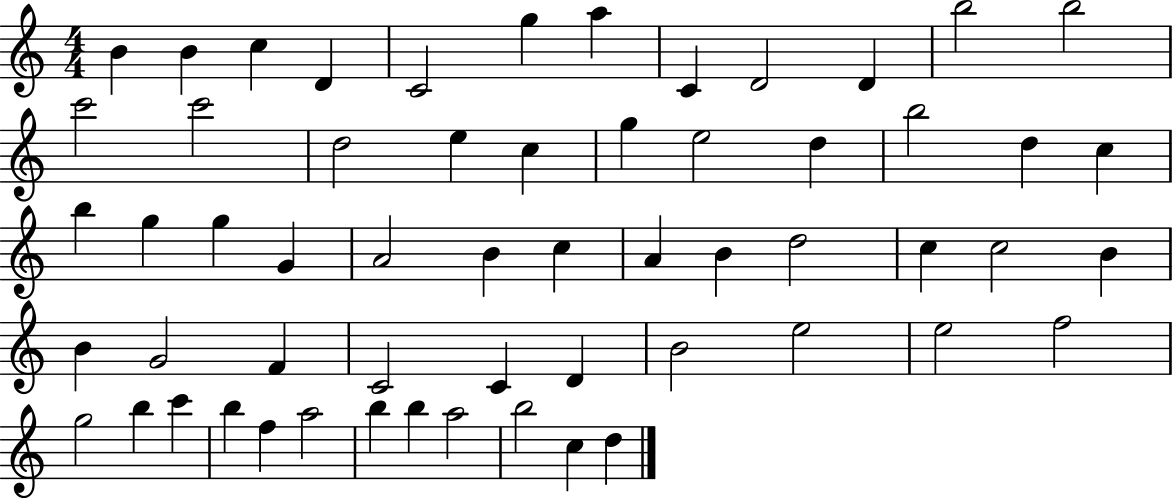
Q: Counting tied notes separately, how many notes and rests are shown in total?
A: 58